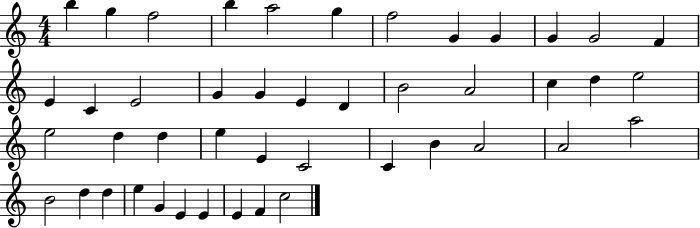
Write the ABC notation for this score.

X:1
T:
M:4/4
L:1/8
K:C
b2 g2 f4 | b2 a4 g2 | f4 G2 G2 | G2 G4 F2 |
E2 C2 E4 | G2 G2 E2 D2 | B4 A4 | c2 d2 e4 |
e4 d2 d2 | e2 E2 C4 | C2 B2 A4 | A4 a4 |
B4 d2 d2 | e2 G2 E2 E2 | E2 F2 c4 |]